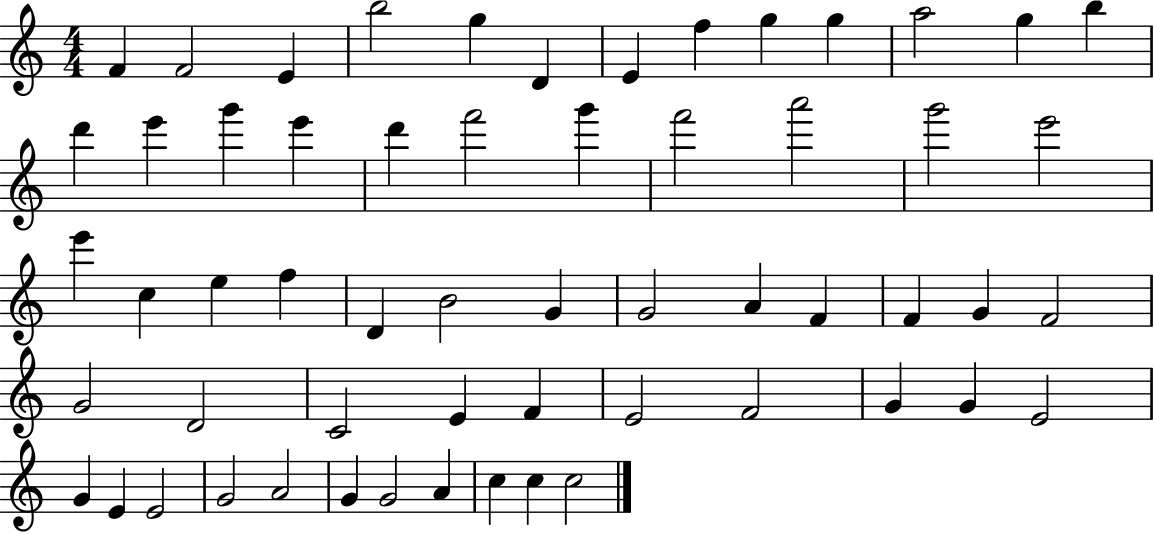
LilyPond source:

{
  \clef treble
  \numericTimeSignature
  \time 4/4
  \key c \major
  f'4 f'2 e'4 | b''2 g''4 d'4 | e'4 f''4 g''4 g''4 | a''2 g''4 b''4 | \break d'''4 e'''4 g'''4 e'''4 | d'''4 f'''2 g'''4 | f'''2 a'''2 | g'''2 e'''2 | \break e'''4 c''4 e''4 f''4 | d'4 b'2 g'4 | g'2 a'4 f'4 | f'4 g'4 f'2 | \break g'2 d'2 | c'2 e'4 f'4 | e'2 f'2 | g'4 g'4 e'2 | \break g'4 e'4 e'2 | g'2 a'2 | g'4 g'2 a'4 | c''4 c''4 c''2 | \break \bar "|."
}